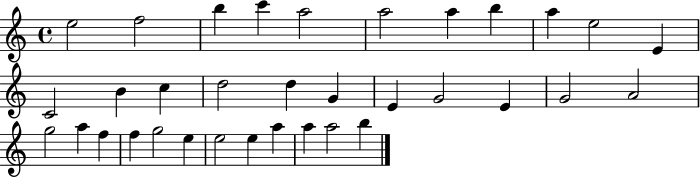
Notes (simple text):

E5/h F5/h B5/q C6/q A5/h A5/h A5/q B5/q A5/q E5/h E4/q C4/h B4/q C5/q D5/h D5/q G4/q E4/q G4/h E4/q G4/h A4/h G5/h A5/q F5/q F5/q G5/h E5/q E5/h E5/q A5/q A5/q A5/h B5/q